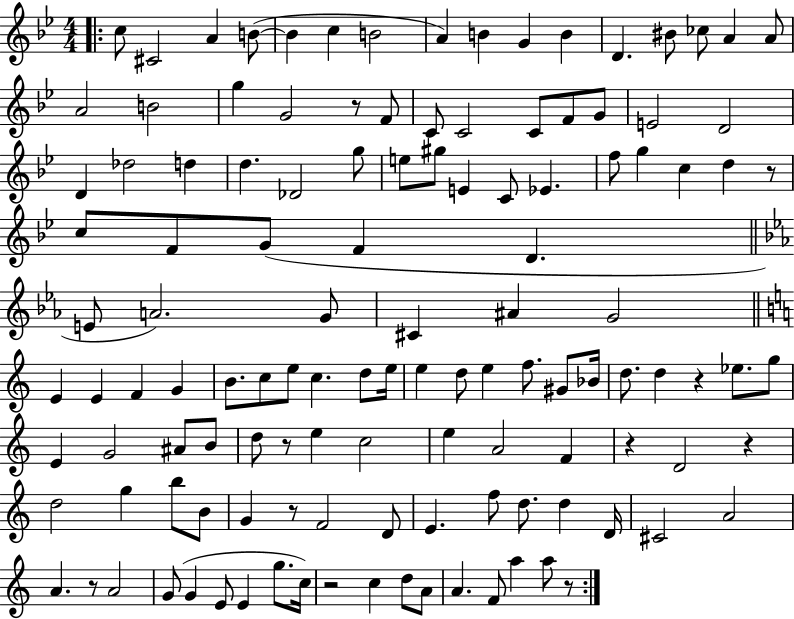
C5/e C#4/h A4/q B4/e B4/q C5/q B4/h A4/q B4/q G4/q B4/q D4/q. B#4/e Cb5/e A4/q A4/e A4/h B4/h G5/q G4/h R/e F4/e C4/e C4/h C4/e F4/e G4/e E4/h D4/h D4/q Db5/h D5/q D5/q. Db4/h G5/e E5/e G#5/e E4/q C4/e Eb4/q. F5/e G5/q C5/q D5/q R/e C5/e F4/e G4/e F4/q D4/q. E4/e A4/h. G4/e C#4/q A#4/q G4/h E4/q E4/q F4/q G4/q B4/e. C5/e E5/e C5/q. D5/e E5/s E5/q D5/e E5/q F5/e. G#4/e Bb4/s D5/e. D5/q R/q Eb5/e. G5/e E4/q G4/h A#4/e B4/e D5/e R/e E5/q C5/h E5/q A4/h F4/q R/q D4/h R/q D5/h G5/q B5/e B4/e G4/q R/e F4/h D4/e E4/q. F5/e D5/e. D5/q D4/s C#4/h A4/h A4/q. R/e A4/h G4/e G4/q E4/e E4/q G5/e. C5/s R/h C5/q D5/e A4/e A4/q. F4/e A5/q A5/e R/e